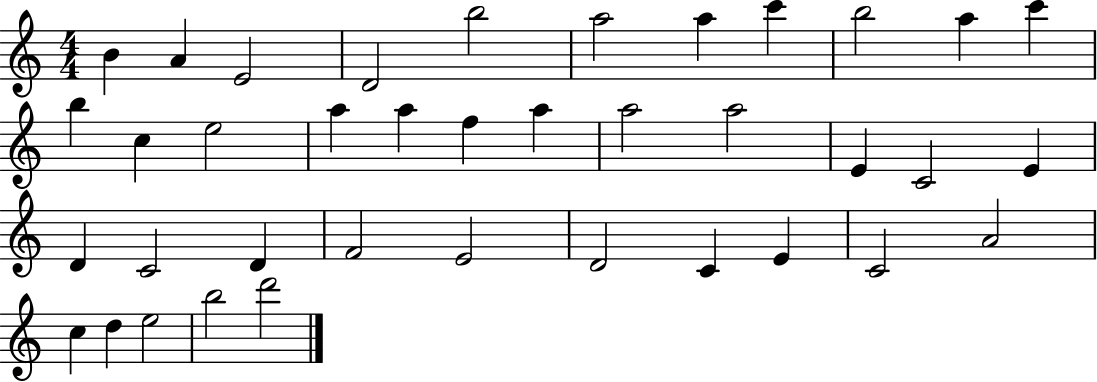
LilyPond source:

{
  \clef treble
  \numericTimeSignature
  \time 4/4
  \key c \major
  b'4 a'4 e'2 | d'2 b''2 | a''2 a''4 c'''4 | b''2 a''4 c'''4 | \break b''4 c''4 e''2 | a''4 a''4 f''4 a''4 | a''2 a''2 | e'4 c'2 e'4 | \break d'4 c'2 d'4 | f'2 e'2 | d'2 c'4 e'4 | c'2 a'2 | \break c''4 d''4 e''2 | b''2 d'''2 | \bar "|."
}